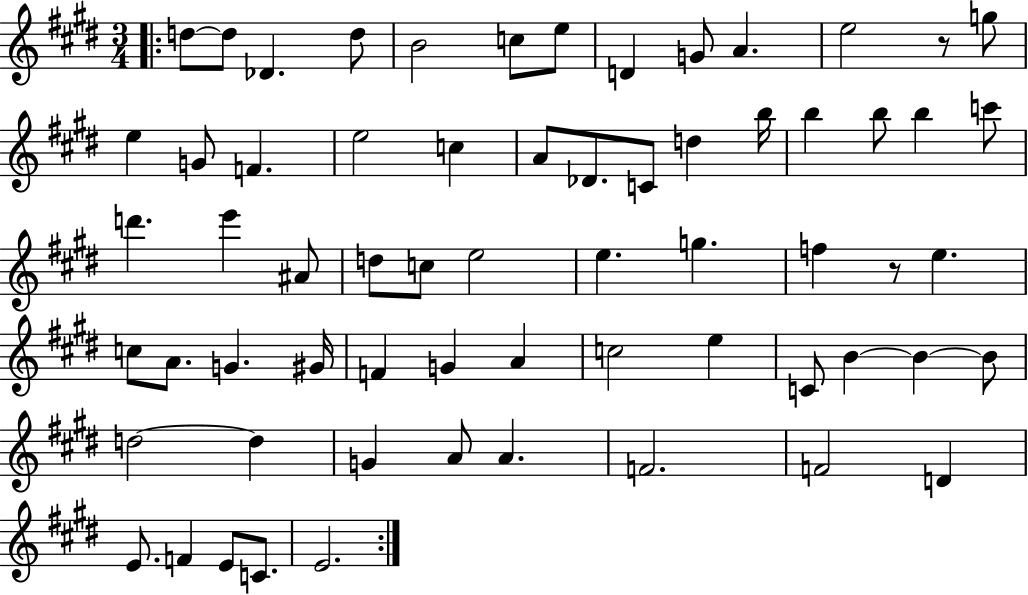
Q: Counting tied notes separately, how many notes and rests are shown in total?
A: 64